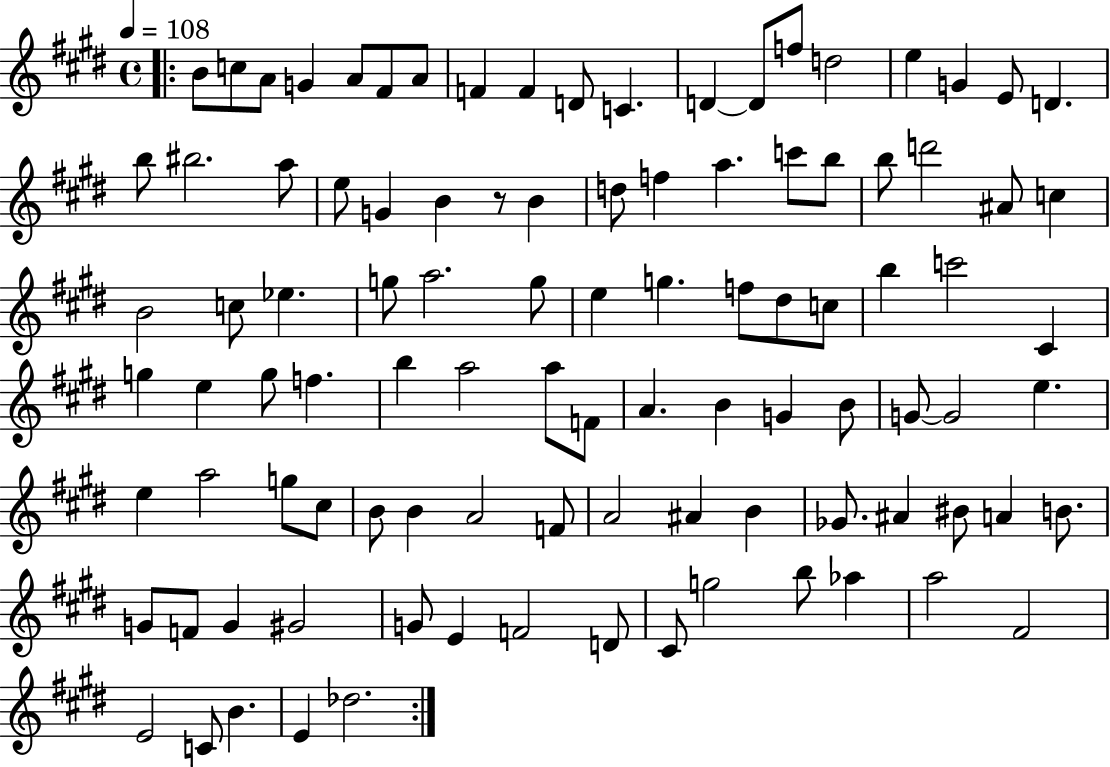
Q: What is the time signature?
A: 4/4